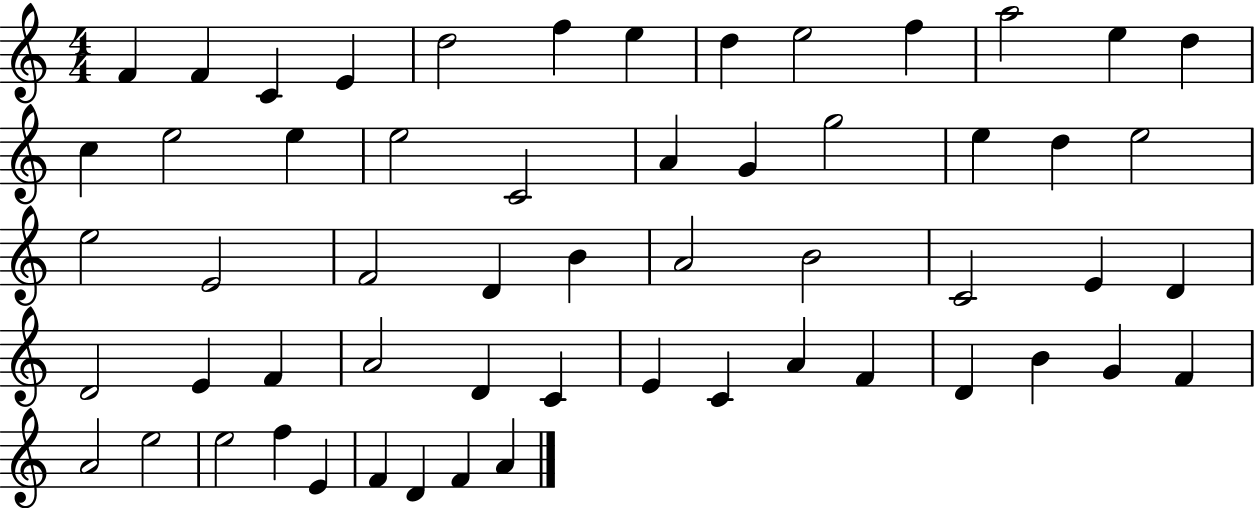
F4/q F4/q C4/q E4/q D5/h F5/q E5/q D5/q E5/h F5/q A5/h E5/q D5/q C5/q E5/h E5/q E5/h C4/h A4/q G4/q G5/h E5/q D5/q E5/h E5/h E4/h F4/h D4/q B4/q A4/h B4/h C4/h E4/q D4/q D4/h E4/q F4/q A4/h D4/q C4/q E4/q C4/q A4/q F4/q D4/q B4/q G4/q F4/q A4/h E5/h E5/h F5/q E4/q F4/q D4/q F4/q A4/q